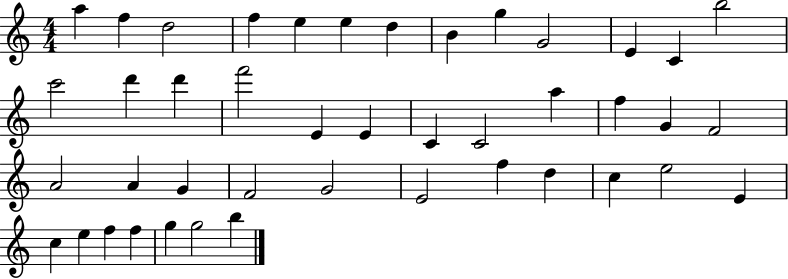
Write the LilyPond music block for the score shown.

{
  \clef treble
  \numericTimeSignature
  \time 4/4
  \key c \major
  a''4 f''4 d''2 | f''4 e''4 e''4 d''4 | b'4 g''4 g'2 | e'4 c'4 b''2 | \break c'''2 d'''4 d'''4 | f'''2 e'4 e'4 | c'4 c'2 a''4 | f''4 g'4 f'2 | \break a'2 a'4 g'4 | f'2 g'2 | e'2 f''4 d''4 | c''4 e''2 e'4 | \break c''4 e''4 f''4 f''4 | g''4 g''2 b''4 | \bar "|."
}